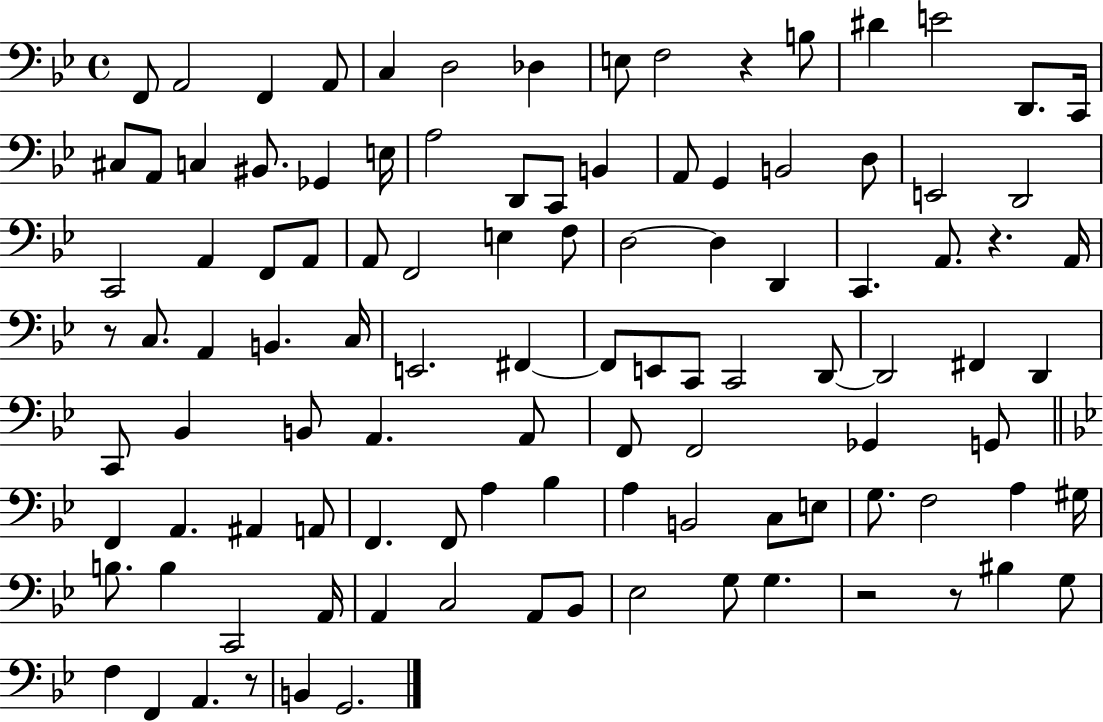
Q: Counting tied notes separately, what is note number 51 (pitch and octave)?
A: F#2